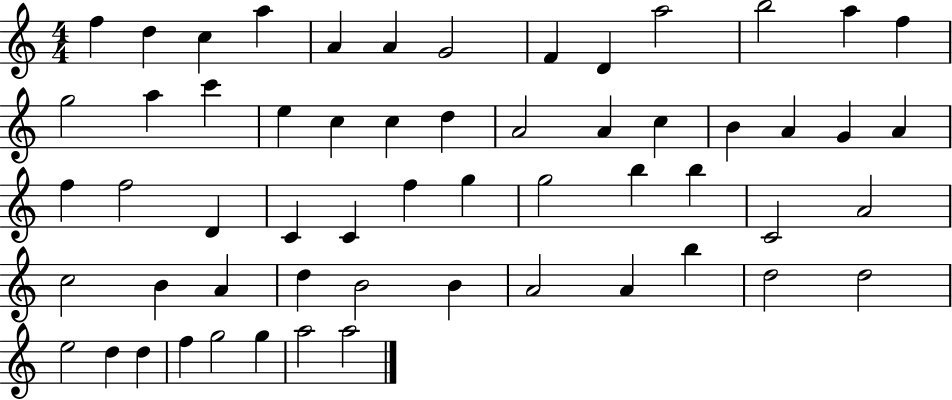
F5/q D5/q C5/q A5/q A4/q A4/q G4/h F4/q D4/q A5/h B5/h A5/q F5/q G5/h A5/q C6/q E5/q C5/q C5/q D5/q A4/h A4/q C5/q B4/q A4/q G4/q A4/q F5/q F5/h D4/q C4/q C4/q F5/q G5/q G5/h B5/q B5/q C4/h A4/h C5/h B4/q A4/q D5/q B4/h B4/q A4/h A4/q B5/q D5/h D5/h E5/h D5/q D5/q F5/q G5/h G5/q A5/h A5/h